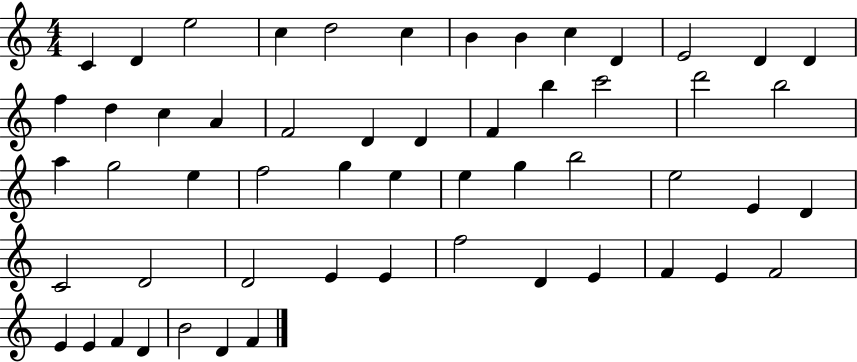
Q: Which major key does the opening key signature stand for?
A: C major